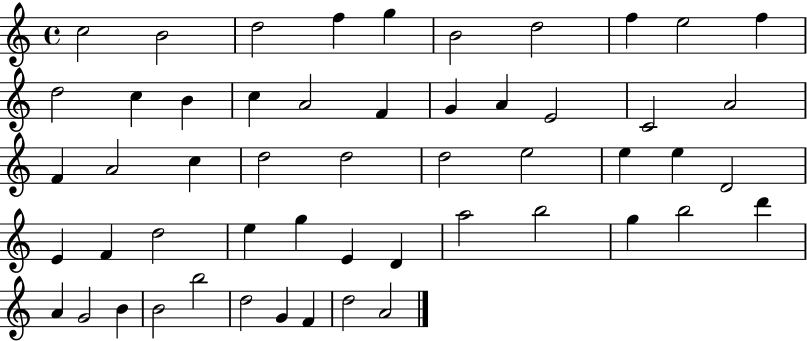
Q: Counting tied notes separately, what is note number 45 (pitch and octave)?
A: G4